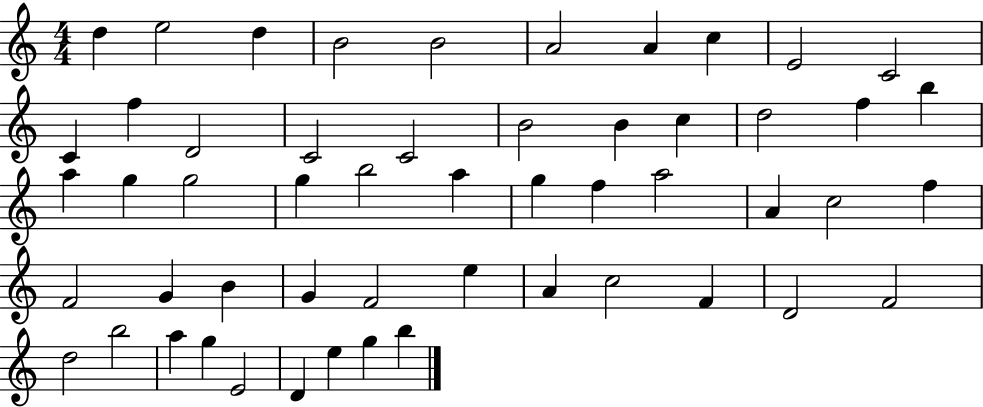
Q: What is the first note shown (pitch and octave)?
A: D5